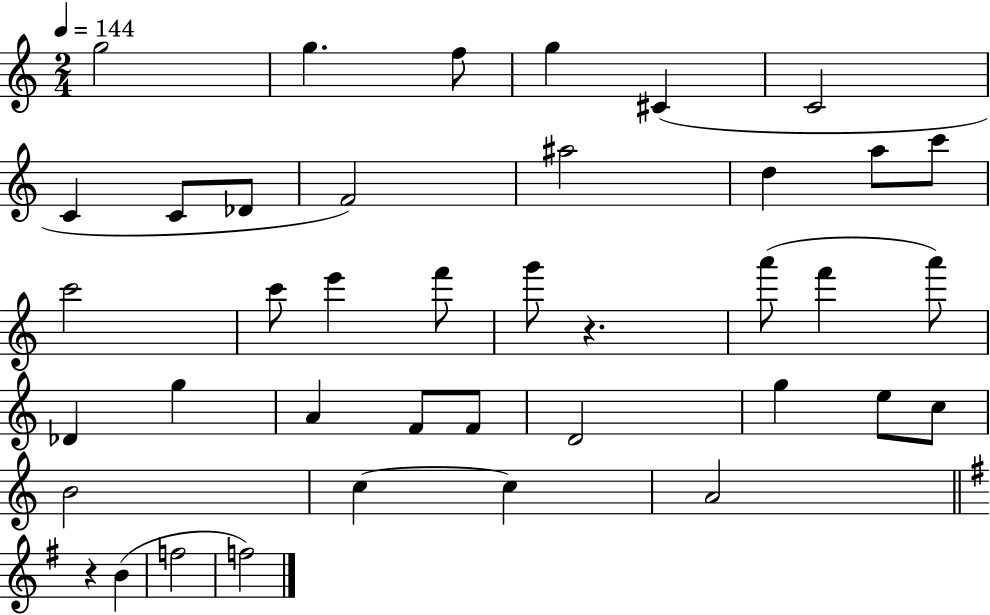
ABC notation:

X:1
T:
M:2/4
L:1/8
Q:1/4=144
K:C
g4 | g3 f | g2 (^C2 | C4 |
C2 C _D | F4) | ^a4 | d2 a c' |
c'4 | c' e'2 f' | g' z3 | (a' f'2 a') |
_D2 g2 | A2 F F | D4 | g2 e c |
B4 | c2- c2 | A4 ||
K:G
z2 (B2 | =f4 | =f4) |]